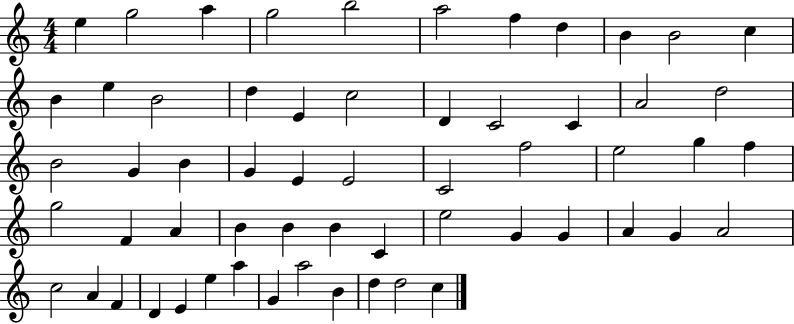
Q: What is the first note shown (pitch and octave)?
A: E5